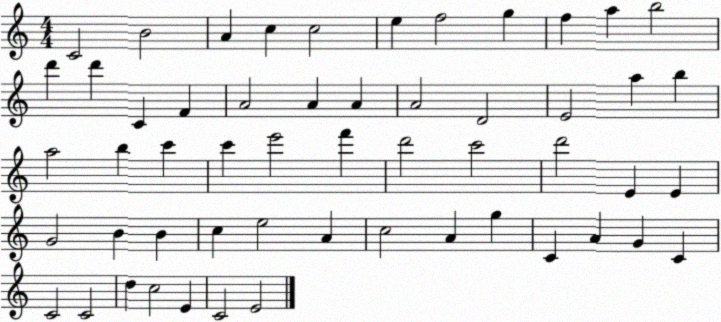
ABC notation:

X:1
T:
M:4/4
L:1/8
K:C
C4 B4 | A2 c2 c4 | e2 f4 g2 | f2 a2 b4 |
d'2 d'2 C2 F2 | A4 A2 A2 | A4 D4 | E4 a2 b2 |
a4 b2 c'2 | c'2 e'4 f'2 | d'4 c'4 | d'4 E2 E2 |
G4 B2 B2 | c2 e4 A2 | c4 A2 g2 | C2 A2 G2 C2 |
C4 C4 | d2 c4 E2 | C4 E4 |]